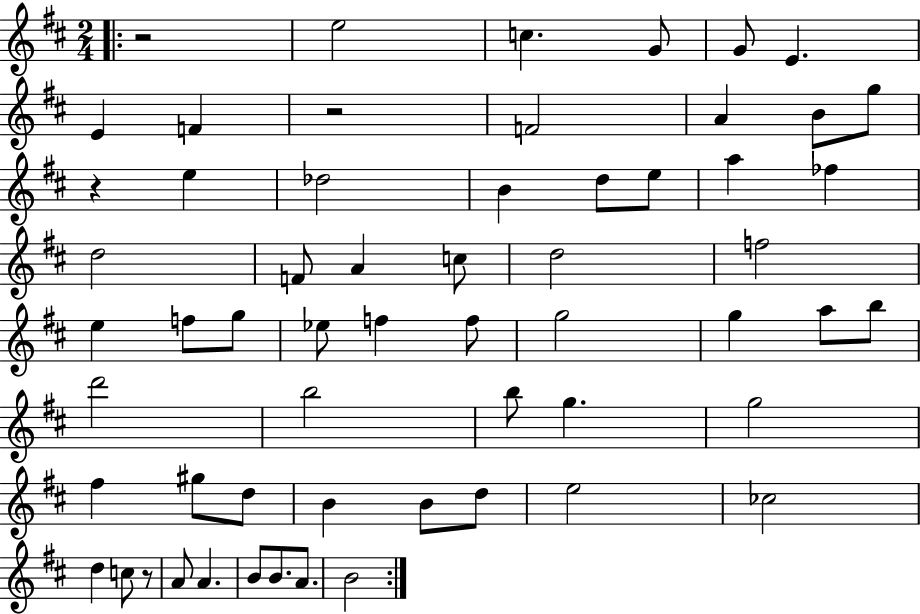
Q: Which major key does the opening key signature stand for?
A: D major